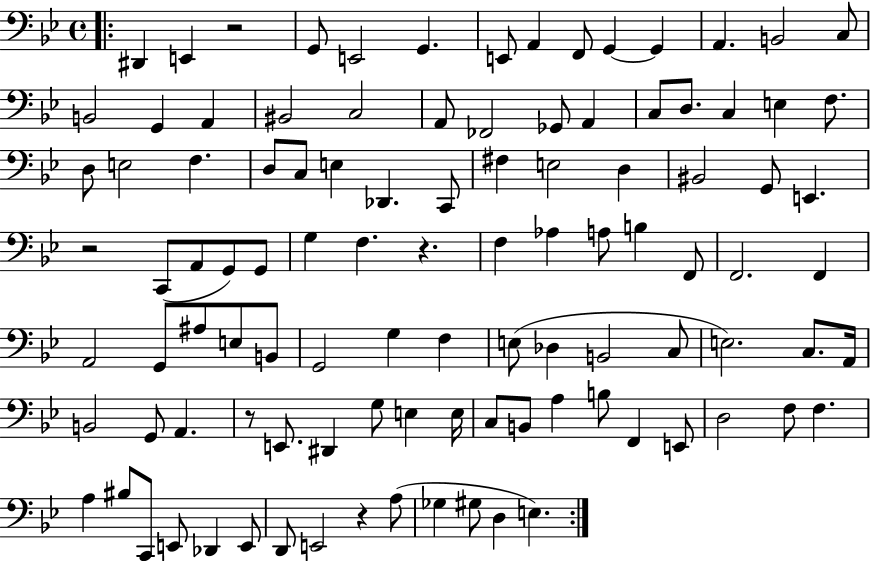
D#2/q E2/q R/h G2/e E2/h G2/q. E2/e A2/q F2/e G2/q G2/q A2/q. B2/h C3/e B2/h G2/q A2/q B#2/h C3/h A2/e Fb2/h Gb2/e A2/q C3/e D3/e. C3/q E3/q F3/e. D3/e E3/h F3/q. D3/e C3/e E3/q Db2/q. C2/e F#3/q E3/h D3/q B#2/h G2/e E2/q. R/h C2/e A2/e G2/e G2/e G3/q F3/q. R/q. F3/q Ab3/q A3/e B3/q F2/e F2/h. F2/q A2/h G2/e A#3/e E3/e B2/e G2/h G3/q F3/q E3/e Db3/q B2/h C3/e E3/h. C3/e. A2/s B2/h G2/e A2/q. R/e E2/e. D#2/q G3/e E3/q E3/s C3/e B2/e A3/q B3/e F2/q E2/e D3/h F3/e F3/q. A3/q B#3/e C2/e E2/e Db2/q E2/e D2/e E2/h R/q A3/e Gb3/q G#3/e D3/q E3/q.